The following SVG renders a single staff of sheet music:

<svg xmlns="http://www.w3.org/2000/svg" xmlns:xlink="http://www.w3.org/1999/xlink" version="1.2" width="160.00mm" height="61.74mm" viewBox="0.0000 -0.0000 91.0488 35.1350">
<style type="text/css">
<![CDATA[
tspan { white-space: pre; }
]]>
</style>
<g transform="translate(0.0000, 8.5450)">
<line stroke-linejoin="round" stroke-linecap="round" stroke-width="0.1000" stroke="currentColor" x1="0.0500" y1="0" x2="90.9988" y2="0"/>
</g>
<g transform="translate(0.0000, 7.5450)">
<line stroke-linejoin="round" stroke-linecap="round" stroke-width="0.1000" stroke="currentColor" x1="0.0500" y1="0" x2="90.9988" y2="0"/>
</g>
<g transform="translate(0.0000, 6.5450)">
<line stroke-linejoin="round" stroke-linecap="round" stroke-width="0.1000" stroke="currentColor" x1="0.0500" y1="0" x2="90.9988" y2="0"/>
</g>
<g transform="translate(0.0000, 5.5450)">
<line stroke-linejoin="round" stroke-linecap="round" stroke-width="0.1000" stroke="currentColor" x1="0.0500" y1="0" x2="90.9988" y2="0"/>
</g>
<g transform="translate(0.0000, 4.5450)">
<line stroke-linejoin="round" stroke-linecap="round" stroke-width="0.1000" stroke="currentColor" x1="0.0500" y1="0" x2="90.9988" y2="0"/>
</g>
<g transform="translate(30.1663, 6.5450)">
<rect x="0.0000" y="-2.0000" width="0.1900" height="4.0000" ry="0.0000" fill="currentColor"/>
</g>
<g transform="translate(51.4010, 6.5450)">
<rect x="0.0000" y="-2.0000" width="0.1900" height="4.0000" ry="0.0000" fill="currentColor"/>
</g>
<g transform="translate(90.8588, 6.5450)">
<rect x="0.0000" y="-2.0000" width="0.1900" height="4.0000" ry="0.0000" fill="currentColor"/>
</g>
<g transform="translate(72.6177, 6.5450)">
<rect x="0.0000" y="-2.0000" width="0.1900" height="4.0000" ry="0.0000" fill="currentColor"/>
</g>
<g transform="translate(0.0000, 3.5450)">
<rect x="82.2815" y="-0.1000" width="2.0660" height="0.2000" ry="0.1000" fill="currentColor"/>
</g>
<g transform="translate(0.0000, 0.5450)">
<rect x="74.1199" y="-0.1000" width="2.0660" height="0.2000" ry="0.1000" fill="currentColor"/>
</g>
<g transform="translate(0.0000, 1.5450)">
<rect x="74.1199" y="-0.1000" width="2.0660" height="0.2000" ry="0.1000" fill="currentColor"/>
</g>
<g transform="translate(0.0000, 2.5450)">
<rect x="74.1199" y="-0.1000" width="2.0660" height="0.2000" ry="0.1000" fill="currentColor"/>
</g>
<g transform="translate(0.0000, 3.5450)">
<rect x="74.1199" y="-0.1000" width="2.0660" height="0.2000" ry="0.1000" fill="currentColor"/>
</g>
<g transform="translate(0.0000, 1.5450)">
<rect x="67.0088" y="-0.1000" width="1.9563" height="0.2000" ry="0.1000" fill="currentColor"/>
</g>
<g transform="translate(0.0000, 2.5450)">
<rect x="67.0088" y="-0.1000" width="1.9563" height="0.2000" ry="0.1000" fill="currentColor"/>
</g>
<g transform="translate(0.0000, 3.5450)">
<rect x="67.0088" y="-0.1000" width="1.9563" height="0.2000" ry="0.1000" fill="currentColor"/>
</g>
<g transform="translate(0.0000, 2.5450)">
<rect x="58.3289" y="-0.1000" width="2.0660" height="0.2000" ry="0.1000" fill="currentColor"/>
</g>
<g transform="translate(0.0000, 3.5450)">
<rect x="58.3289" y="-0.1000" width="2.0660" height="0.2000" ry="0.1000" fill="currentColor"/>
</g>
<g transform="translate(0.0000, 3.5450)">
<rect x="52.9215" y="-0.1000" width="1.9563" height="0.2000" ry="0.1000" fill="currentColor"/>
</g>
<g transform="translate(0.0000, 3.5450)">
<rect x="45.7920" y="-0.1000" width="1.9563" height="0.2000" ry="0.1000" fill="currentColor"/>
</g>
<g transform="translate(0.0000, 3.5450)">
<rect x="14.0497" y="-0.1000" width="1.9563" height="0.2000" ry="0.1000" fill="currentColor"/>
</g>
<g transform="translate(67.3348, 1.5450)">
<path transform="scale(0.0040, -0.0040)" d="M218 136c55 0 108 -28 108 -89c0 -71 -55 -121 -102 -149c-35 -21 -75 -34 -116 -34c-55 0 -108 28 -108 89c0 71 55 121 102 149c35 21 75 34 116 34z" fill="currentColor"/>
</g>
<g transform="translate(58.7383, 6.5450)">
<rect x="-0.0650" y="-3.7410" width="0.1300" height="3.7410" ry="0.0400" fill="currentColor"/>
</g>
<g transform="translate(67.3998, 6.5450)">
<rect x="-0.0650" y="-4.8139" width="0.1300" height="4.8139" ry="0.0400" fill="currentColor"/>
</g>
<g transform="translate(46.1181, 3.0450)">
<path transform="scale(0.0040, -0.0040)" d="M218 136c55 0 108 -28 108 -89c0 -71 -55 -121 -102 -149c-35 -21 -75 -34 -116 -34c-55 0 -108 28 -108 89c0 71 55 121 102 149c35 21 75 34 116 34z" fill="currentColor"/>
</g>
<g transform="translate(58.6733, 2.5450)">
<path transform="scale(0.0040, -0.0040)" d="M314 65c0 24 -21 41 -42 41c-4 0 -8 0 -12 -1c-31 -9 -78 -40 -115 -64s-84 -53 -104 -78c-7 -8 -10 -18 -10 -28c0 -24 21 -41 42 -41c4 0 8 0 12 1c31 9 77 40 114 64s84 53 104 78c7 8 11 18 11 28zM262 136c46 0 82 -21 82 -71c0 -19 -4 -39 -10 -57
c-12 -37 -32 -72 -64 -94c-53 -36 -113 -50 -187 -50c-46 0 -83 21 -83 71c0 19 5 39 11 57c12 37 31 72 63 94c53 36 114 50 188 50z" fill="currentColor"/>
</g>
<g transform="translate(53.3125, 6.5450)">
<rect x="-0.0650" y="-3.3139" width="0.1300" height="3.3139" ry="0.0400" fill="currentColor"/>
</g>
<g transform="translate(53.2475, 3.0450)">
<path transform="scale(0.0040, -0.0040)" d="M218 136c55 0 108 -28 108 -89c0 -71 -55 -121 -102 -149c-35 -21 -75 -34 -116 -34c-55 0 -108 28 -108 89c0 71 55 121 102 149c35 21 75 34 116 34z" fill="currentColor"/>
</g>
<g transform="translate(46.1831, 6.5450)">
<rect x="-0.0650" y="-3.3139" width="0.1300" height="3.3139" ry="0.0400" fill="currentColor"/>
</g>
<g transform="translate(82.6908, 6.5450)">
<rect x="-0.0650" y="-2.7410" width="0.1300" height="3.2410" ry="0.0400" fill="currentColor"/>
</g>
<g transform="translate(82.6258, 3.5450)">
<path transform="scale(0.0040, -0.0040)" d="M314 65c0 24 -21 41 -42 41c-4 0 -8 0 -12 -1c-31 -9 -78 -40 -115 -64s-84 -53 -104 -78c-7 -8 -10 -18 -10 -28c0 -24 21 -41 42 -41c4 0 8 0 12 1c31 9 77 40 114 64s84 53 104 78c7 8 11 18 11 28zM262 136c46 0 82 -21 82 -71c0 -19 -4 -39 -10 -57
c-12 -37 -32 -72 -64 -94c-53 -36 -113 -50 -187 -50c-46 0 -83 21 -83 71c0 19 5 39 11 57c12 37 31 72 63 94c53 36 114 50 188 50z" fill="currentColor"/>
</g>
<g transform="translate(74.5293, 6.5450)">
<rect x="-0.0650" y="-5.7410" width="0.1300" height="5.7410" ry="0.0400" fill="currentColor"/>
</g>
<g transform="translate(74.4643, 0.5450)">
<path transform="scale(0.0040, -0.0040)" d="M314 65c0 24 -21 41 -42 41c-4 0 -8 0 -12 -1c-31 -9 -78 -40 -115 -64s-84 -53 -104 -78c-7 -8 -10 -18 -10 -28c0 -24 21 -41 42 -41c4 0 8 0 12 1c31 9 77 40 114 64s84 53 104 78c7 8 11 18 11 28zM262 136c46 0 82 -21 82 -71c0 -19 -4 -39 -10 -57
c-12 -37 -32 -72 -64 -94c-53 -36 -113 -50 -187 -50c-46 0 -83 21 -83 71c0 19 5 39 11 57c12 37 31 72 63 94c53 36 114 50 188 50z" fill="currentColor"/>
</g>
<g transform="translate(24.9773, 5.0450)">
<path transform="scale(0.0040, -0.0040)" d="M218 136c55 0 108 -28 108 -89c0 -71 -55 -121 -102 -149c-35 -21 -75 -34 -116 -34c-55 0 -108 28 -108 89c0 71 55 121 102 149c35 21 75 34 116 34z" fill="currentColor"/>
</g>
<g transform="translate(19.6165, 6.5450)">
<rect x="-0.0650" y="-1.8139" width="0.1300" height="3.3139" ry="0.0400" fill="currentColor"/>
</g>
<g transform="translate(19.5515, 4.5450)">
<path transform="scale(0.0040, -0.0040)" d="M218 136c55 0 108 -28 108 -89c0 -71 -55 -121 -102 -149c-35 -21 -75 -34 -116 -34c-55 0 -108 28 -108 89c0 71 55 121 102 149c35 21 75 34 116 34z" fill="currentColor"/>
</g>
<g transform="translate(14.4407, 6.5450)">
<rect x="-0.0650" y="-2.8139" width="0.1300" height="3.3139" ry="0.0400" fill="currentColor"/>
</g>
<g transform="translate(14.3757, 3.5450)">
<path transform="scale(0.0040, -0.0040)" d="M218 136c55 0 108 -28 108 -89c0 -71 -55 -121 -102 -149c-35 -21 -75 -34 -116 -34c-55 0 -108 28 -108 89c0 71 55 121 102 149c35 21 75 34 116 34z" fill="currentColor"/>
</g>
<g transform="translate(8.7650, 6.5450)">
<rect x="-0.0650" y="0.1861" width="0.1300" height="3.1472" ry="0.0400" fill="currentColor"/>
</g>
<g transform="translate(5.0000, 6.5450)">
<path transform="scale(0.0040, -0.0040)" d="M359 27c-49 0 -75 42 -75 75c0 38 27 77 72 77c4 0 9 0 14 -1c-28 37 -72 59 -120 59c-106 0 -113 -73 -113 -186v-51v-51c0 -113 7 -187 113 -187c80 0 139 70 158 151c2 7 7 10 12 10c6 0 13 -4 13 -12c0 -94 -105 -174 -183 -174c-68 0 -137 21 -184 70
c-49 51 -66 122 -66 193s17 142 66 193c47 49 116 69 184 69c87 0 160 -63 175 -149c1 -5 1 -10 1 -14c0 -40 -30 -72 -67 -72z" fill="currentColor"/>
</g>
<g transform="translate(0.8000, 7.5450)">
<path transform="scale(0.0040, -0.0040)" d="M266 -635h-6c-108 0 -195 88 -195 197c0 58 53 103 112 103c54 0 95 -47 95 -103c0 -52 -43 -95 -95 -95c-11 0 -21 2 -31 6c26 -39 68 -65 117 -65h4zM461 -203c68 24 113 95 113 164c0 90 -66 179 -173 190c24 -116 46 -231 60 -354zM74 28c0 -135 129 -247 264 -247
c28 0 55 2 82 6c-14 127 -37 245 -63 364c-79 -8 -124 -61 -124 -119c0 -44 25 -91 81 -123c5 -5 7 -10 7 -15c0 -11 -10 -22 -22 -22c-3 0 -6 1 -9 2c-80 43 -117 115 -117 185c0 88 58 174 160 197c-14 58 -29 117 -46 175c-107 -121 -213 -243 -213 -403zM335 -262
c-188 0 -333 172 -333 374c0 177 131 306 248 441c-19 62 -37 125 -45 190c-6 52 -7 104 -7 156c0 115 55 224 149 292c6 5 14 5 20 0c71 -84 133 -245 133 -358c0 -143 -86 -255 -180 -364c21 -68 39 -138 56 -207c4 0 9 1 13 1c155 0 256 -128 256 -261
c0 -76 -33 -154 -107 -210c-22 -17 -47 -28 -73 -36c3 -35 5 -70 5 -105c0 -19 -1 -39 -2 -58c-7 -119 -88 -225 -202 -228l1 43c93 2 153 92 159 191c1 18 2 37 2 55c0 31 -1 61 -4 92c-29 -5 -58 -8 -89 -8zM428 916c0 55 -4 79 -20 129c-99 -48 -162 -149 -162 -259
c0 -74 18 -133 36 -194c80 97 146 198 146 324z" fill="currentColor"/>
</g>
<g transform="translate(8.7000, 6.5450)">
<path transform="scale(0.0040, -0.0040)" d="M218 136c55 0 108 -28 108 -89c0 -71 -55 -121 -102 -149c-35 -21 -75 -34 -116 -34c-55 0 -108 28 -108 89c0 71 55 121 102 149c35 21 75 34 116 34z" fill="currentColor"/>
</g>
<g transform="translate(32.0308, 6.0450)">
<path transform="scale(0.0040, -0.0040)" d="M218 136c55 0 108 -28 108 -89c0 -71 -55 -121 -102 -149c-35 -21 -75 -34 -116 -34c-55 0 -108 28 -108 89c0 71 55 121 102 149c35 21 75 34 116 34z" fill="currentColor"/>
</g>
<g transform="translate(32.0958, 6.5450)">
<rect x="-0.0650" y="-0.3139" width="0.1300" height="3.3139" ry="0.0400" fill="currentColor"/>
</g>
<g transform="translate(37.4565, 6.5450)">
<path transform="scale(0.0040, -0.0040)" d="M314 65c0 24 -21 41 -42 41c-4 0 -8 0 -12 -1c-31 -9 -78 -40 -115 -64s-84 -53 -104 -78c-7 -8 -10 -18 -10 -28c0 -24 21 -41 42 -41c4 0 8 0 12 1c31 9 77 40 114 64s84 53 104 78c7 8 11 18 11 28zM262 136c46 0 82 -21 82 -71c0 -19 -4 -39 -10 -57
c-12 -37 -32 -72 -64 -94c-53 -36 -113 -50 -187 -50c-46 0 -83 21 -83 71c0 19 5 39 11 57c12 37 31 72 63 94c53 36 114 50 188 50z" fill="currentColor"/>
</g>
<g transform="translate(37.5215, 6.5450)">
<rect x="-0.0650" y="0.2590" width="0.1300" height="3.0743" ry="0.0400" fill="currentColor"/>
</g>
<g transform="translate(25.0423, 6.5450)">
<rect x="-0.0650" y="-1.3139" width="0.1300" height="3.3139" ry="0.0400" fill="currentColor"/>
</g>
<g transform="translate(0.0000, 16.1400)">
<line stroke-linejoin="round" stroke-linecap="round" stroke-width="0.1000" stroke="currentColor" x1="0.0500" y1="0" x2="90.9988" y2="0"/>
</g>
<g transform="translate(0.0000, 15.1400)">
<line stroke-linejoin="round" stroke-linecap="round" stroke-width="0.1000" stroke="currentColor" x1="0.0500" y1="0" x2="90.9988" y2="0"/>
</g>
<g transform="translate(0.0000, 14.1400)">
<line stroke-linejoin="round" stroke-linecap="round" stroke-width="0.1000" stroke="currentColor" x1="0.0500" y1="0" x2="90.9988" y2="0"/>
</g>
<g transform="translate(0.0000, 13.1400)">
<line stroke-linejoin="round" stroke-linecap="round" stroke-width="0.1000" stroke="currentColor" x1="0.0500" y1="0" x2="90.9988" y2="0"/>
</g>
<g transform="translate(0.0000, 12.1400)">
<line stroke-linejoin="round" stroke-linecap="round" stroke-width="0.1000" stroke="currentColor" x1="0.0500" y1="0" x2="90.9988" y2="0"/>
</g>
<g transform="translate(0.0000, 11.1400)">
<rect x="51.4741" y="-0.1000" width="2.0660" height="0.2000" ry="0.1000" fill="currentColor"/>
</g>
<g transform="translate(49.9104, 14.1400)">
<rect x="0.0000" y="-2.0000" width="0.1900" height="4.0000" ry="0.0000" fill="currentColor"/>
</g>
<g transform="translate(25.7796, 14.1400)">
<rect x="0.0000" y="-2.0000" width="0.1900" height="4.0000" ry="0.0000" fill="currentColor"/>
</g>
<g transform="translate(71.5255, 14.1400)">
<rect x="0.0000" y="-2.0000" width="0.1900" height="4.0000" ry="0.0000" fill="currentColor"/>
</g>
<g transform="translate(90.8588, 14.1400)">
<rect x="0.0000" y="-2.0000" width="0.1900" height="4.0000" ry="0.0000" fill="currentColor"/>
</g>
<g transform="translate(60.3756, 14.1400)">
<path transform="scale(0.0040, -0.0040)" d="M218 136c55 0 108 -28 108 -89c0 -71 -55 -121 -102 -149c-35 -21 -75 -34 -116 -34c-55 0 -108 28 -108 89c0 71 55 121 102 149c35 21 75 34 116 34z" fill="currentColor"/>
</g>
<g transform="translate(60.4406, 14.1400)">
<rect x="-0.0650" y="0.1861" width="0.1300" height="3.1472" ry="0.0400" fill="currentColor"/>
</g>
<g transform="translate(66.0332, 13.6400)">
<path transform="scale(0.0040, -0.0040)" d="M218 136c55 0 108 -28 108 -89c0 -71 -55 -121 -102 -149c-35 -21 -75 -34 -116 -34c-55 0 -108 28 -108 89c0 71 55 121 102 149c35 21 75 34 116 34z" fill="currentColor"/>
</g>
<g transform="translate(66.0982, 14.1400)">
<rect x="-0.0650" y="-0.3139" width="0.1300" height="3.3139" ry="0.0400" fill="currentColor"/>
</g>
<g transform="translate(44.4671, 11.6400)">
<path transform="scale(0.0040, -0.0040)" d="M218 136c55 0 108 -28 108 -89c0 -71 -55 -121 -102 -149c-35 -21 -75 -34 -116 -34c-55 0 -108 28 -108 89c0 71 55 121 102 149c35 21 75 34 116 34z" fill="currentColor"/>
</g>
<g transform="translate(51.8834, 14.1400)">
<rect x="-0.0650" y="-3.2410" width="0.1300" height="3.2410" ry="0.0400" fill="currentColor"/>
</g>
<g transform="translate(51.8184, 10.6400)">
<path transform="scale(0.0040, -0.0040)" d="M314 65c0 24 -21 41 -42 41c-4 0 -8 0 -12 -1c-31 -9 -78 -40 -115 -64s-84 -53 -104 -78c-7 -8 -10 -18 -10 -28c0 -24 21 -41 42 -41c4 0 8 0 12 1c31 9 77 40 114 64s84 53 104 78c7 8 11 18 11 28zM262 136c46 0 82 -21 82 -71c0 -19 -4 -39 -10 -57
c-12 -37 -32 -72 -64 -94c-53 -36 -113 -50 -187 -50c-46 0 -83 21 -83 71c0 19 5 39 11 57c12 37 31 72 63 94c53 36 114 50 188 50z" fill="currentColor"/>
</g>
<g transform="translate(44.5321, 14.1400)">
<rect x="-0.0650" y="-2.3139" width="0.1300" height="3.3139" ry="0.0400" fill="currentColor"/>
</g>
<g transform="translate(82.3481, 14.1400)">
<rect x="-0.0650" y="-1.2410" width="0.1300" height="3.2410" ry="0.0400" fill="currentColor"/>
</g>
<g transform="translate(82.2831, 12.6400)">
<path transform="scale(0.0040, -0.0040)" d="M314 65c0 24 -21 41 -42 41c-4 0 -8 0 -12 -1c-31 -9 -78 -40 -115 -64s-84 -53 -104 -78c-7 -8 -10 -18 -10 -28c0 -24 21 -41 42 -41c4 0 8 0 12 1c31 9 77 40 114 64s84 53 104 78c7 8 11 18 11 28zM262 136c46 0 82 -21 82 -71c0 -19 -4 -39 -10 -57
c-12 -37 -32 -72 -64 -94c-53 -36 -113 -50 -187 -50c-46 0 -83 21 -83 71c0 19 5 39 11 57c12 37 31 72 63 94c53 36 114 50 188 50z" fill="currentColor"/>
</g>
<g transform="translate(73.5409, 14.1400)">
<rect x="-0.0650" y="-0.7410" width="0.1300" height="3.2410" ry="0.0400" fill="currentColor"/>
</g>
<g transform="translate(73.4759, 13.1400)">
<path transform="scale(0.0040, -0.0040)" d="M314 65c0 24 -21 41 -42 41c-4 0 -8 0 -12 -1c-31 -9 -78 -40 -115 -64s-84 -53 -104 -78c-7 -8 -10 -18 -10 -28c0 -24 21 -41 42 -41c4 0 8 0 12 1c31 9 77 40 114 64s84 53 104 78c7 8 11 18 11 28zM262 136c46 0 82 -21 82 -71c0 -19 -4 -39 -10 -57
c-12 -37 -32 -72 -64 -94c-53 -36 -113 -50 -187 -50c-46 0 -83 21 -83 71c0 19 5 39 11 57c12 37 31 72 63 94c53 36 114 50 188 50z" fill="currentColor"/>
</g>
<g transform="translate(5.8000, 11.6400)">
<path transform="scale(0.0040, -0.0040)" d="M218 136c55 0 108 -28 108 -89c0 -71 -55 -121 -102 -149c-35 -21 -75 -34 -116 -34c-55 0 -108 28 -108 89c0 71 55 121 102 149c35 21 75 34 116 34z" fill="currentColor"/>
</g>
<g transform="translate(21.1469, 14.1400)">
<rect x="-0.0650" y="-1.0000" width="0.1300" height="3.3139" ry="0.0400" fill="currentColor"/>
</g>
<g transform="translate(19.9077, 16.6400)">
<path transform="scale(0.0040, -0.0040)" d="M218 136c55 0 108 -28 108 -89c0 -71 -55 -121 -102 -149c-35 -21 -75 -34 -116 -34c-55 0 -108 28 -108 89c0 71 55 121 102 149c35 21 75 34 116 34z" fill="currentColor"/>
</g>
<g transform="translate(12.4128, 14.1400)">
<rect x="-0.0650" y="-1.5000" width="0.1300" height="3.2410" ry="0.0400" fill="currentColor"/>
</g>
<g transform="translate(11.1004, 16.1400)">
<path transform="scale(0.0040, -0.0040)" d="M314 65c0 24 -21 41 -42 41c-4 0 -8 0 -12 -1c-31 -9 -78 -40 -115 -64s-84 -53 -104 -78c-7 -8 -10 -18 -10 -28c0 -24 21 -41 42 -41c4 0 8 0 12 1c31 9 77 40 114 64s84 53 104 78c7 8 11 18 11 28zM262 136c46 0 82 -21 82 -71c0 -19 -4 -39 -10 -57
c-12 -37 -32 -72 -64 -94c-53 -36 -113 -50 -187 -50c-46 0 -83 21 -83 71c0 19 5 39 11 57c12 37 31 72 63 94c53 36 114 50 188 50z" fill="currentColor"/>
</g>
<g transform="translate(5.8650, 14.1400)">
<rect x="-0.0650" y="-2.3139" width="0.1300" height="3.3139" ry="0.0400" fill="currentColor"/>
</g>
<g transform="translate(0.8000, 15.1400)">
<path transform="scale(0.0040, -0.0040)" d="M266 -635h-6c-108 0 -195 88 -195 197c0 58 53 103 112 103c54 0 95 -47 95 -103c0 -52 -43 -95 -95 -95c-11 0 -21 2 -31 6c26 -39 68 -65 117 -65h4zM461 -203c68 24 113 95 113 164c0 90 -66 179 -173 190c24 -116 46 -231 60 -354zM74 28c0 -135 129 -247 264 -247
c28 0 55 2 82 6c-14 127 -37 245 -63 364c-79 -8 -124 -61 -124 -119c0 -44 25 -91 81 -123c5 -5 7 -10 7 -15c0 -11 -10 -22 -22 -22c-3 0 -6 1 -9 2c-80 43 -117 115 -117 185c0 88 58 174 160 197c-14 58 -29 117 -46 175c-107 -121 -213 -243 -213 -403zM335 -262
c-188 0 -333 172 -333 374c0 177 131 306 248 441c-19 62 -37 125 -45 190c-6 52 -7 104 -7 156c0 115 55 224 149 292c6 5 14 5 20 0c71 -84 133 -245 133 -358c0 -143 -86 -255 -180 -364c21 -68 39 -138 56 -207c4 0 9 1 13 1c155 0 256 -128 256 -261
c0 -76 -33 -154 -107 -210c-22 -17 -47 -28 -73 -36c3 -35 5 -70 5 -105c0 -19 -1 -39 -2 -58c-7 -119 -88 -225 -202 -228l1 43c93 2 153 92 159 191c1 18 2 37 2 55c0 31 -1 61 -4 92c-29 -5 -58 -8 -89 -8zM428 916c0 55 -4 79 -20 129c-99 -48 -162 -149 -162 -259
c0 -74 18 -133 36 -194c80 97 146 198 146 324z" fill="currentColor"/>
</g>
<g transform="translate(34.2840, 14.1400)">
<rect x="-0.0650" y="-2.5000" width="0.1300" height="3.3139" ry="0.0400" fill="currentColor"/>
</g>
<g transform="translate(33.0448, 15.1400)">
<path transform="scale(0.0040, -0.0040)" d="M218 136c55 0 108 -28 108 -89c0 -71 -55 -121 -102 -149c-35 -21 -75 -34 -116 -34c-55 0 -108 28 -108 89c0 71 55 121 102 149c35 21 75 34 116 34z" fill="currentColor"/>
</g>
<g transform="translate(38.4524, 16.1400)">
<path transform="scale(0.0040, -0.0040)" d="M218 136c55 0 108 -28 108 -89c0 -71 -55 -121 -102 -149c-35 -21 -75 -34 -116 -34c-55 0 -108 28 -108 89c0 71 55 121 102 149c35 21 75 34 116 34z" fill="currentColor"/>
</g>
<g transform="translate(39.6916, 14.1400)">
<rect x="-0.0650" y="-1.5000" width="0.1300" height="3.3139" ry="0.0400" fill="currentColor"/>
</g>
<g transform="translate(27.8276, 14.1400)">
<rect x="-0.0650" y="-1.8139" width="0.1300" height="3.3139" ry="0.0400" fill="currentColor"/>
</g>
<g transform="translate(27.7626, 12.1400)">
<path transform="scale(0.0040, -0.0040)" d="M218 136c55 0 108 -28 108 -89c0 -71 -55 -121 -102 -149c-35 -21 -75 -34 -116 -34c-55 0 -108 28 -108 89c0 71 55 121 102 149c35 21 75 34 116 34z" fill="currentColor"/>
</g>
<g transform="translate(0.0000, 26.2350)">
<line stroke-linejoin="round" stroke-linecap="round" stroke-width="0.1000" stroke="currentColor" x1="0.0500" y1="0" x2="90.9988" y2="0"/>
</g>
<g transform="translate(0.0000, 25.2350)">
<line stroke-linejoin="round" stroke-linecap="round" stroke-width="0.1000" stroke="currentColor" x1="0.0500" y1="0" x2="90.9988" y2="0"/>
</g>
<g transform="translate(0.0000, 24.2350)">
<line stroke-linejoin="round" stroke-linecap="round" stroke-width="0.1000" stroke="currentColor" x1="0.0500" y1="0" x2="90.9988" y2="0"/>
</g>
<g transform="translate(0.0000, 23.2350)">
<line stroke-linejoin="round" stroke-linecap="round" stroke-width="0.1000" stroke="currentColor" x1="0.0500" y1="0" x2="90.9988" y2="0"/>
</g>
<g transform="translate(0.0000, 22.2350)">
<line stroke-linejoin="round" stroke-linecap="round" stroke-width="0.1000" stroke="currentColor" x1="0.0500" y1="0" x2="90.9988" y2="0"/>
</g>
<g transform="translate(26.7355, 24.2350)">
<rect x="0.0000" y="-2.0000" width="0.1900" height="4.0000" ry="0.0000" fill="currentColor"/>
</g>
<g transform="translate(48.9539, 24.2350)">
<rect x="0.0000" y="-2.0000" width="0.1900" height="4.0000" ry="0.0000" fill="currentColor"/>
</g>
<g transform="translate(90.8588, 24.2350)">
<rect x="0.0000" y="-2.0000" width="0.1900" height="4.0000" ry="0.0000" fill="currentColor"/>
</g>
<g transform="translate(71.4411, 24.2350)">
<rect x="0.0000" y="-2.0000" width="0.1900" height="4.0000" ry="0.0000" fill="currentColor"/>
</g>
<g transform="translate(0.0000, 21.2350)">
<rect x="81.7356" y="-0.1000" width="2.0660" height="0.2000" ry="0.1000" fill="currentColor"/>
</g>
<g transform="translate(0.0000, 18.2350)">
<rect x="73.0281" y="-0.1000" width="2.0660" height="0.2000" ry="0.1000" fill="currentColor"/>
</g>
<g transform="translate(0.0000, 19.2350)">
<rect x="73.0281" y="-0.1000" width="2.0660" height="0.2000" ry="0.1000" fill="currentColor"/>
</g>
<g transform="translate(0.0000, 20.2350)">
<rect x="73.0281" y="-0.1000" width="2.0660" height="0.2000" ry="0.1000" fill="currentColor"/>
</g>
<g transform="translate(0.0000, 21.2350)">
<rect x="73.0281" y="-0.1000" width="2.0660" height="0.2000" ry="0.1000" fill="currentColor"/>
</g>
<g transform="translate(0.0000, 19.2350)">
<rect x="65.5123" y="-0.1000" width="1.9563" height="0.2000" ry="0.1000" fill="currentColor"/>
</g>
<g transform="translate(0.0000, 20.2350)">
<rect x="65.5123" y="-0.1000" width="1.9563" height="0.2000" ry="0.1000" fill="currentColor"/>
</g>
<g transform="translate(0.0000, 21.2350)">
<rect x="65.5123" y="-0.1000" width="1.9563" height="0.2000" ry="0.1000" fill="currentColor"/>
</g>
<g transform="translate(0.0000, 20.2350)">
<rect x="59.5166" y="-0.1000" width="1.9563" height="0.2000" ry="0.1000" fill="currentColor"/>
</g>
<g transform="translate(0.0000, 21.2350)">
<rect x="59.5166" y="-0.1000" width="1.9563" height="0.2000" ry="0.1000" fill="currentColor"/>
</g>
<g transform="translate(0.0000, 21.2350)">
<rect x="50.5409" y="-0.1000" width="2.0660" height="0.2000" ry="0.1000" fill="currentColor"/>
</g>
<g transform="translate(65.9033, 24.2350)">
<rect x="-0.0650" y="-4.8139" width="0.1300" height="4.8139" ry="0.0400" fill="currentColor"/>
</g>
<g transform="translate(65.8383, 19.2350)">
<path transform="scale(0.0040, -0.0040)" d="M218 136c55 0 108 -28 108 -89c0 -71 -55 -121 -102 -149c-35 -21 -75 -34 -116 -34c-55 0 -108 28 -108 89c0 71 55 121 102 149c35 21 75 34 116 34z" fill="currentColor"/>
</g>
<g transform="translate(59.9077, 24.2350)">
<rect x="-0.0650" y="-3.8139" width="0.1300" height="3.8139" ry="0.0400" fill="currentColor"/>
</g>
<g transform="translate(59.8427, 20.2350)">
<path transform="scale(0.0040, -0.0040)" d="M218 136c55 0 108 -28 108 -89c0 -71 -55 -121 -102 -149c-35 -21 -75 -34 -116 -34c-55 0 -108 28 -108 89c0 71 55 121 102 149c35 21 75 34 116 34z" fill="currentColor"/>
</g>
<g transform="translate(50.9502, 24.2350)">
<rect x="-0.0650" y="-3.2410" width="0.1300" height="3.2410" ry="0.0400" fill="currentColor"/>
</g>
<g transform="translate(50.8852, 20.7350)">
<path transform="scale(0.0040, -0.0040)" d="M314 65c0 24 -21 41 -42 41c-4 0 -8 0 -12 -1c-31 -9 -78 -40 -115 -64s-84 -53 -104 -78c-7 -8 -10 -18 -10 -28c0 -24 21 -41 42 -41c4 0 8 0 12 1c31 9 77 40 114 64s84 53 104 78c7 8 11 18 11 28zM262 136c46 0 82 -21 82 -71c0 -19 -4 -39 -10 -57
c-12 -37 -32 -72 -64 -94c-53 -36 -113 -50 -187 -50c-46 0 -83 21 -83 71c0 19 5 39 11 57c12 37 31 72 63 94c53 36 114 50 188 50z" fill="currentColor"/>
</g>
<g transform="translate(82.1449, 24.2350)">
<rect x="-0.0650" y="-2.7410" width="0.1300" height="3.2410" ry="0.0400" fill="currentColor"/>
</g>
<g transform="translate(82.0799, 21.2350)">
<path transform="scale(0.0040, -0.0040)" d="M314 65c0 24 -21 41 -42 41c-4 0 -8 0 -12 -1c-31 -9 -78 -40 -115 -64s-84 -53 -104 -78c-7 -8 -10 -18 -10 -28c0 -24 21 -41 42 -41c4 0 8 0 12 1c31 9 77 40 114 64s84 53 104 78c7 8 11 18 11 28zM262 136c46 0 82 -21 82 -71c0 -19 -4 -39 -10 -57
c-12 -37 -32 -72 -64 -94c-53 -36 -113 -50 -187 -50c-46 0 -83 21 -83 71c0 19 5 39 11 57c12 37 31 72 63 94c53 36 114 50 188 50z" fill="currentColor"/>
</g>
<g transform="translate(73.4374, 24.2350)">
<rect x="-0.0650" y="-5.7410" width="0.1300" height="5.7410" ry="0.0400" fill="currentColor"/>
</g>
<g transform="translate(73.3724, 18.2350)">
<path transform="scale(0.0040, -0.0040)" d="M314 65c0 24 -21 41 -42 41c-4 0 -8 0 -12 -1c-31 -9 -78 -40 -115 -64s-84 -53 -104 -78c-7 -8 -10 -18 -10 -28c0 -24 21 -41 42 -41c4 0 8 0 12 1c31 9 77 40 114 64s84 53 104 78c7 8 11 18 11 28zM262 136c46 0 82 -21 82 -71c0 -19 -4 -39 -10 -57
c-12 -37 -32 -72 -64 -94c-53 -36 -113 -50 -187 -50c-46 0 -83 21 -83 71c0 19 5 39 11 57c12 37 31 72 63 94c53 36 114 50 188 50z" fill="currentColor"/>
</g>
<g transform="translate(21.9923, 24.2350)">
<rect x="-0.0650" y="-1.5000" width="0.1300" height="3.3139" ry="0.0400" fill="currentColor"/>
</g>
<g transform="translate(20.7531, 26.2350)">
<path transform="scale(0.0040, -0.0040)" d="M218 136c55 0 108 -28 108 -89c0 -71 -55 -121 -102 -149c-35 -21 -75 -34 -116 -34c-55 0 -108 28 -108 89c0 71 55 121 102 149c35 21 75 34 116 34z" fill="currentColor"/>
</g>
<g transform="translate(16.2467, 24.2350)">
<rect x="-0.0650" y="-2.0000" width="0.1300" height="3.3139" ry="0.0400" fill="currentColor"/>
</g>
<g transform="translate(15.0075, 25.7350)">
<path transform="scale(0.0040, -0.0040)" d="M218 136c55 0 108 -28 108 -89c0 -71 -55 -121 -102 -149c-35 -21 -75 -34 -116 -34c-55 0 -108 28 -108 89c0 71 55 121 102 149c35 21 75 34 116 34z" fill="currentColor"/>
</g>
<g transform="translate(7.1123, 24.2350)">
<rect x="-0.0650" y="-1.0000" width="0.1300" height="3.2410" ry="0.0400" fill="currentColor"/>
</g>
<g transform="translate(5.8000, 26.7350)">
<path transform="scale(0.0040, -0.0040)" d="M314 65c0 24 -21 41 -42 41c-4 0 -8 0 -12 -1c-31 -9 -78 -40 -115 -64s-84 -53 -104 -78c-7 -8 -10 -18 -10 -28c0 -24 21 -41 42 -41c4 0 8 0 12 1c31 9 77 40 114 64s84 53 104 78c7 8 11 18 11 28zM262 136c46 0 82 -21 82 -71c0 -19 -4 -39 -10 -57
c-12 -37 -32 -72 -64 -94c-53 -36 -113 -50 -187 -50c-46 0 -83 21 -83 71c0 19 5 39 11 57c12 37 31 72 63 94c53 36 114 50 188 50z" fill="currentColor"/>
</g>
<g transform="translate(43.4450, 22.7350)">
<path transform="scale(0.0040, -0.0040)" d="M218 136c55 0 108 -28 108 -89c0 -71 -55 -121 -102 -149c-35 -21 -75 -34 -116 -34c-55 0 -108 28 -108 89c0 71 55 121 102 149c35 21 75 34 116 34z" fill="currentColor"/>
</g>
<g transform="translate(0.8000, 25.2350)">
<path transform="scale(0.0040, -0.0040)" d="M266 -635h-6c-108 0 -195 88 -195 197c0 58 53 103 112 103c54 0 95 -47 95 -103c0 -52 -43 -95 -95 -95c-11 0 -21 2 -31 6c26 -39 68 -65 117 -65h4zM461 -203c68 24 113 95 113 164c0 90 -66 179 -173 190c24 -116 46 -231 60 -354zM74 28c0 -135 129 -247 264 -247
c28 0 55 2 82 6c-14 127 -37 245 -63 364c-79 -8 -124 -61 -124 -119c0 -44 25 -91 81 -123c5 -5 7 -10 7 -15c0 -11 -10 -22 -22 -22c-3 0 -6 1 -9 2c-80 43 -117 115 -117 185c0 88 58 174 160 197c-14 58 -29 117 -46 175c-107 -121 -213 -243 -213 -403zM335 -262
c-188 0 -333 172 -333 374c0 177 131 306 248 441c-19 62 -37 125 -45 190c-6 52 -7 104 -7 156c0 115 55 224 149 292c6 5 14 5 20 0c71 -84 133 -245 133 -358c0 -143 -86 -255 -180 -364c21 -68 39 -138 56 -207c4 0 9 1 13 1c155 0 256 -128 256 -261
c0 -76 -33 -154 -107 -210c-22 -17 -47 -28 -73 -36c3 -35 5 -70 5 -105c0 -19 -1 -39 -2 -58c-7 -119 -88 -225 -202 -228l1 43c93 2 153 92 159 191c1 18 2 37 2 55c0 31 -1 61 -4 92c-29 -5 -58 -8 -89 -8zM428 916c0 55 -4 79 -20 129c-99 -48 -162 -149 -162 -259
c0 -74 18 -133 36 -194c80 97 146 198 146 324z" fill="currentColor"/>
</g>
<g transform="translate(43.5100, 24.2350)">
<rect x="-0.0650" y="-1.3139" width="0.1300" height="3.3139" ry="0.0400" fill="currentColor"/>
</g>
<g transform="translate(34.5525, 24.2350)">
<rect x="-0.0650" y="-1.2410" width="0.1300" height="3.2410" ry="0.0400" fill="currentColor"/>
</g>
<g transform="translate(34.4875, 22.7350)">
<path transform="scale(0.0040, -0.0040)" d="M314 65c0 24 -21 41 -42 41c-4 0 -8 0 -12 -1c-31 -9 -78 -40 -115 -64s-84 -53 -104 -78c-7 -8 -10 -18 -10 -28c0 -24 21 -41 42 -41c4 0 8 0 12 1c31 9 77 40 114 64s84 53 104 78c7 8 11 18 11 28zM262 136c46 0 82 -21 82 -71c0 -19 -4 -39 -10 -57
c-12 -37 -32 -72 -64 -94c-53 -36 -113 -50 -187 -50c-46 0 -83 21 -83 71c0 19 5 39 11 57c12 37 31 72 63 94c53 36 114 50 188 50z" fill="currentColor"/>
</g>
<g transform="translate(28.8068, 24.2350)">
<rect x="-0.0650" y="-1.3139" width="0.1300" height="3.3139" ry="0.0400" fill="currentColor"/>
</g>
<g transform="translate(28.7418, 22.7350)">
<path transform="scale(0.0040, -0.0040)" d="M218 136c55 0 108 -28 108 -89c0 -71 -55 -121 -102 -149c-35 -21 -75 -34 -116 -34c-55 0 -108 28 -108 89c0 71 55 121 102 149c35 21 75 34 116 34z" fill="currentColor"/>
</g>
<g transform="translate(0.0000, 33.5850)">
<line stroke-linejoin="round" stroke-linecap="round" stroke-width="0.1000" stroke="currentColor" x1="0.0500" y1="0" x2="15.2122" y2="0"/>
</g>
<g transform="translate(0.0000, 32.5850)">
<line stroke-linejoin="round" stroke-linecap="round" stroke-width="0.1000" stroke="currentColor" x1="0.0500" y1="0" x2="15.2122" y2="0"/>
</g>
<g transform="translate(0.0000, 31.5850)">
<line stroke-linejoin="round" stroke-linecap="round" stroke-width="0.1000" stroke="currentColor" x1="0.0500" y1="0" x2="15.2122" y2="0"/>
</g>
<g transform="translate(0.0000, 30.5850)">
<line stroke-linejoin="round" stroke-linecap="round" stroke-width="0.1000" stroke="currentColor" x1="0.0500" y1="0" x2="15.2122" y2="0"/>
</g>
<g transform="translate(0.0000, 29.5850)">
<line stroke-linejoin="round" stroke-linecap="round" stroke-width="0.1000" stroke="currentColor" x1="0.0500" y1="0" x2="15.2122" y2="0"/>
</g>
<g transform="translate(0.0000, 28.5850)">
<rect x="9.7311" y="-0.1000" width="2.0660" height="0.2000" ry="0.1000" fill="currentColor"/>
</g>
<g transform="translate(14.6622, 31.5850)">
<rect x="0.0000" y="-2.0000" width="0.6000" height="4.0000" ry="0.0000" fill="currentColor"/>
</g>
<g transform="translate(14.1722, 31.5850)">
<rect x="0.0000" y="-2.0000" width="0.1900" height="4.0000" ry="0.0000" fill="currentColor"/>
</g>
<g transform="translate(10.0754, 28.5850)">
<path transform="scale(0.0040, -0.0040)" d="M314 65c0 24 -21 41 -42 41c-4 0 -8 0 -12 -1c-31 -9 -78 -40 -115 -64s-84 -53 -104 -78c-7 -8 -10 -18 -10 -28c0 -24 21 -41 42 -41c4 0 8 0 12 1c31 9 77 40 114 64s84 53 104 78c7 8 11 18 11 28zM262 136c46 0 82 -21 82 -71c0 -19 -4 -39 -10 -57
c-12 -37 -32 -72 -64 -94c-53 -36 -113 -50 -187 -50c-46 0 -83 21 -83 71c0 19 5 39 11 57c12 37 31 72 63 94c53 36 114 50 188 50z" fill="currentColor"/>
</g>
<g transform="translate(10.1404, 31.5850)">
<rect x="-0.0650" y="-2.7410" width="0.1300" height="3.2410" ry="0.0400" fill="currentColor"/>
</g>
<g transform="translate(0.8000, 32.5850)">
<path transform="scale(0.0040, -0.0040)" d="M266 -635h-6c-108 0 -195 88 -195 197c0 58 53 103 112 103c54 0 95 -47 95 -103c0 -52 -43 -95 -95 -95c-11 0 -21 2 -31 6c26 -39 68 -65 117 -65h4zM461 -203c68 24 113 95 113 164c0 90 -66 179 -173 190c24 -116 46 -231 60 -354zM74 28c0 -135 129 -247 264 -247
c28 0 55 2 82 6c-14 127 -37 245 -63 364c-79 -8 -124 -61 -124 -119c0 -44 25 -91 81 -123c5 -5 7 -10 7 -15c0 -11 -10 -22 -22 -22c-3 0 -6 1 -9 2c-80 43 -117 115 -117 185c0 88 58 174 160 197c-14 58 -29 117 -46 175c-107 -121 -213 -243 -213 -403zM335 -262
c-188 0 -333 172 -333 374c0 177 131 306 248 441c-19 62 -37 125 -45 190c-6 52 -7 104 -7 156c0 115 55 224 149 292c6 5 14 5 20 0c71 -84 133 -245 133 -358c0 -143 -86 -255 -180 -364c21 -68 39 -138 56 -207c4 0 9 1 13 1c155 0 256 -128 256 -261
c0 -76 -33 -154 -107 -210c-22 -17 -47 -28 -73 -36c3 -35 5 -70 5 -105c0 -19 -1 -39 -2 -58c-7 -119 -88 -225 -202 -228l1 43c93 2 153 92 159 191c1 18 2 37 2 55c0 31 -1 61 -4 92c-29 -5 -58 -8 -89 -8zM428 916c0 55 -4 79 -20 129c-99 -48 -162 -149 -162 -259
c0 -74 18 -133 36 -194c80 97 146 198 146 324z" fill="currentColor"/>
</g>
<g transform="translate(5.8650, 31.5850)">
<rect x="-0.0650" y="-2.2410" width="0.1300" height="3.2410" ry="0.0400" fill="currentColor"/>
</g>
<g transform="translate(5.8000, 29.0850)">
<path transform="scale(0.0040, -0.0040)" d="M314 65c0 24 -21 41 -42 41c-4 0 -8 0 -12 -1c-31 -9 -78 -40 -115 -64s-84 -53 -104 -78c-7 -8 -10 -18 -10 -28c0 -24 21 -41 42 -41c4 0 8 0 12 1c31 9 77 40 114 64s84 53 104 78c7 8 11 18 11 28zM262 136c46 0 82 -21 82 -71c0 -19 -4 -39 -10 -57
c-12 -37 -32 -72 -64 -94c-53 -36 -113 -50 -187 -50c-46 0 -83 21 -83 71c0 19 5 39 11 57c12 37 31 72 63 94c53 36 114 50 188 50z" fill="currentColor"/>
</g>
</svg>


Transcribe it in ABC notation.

X:1
T:
M:C
L:1/8
K:C
B2 a2 f2 e2 | c2 B4 b2 | b2 c'4 e'2 | g'4 a4 |
g2 E4 D2 | f2 G2 E2 g2 | b4 B2 c2 | d4 e4 |
D4 F2 E2 | e2 e4 e2 | b4 c'2 e'2 | g'4 a4 |
g4 a4 |]